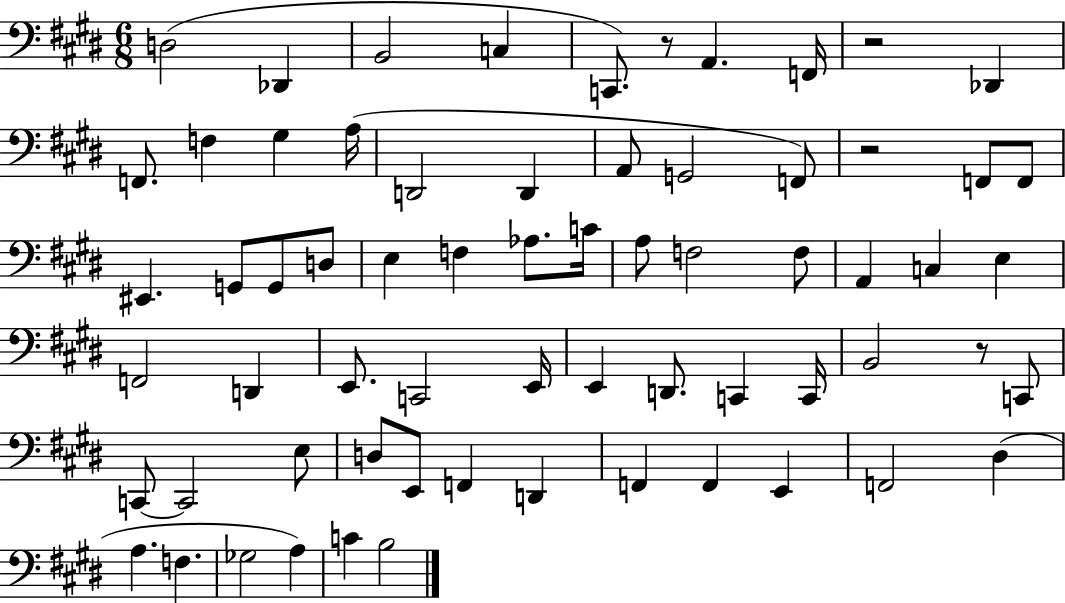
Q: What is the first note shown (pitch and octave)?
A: D3